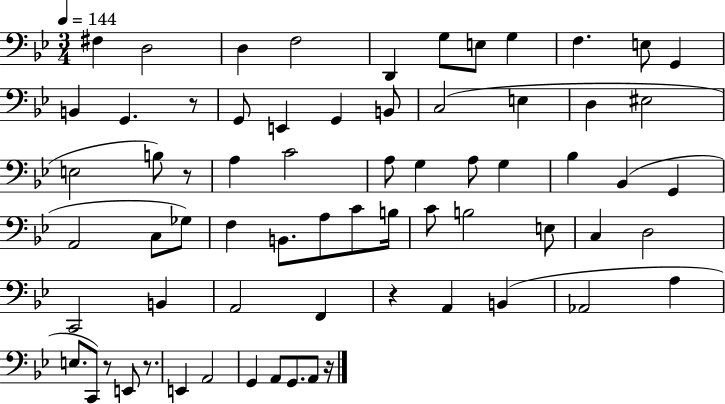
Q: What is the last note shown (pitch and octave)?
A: A2